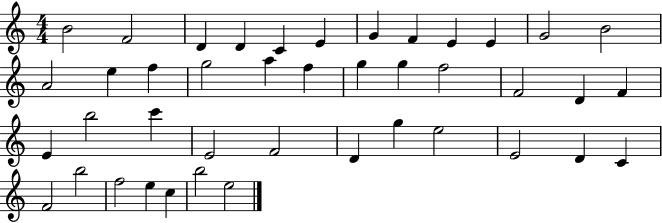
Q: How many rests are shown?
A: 0